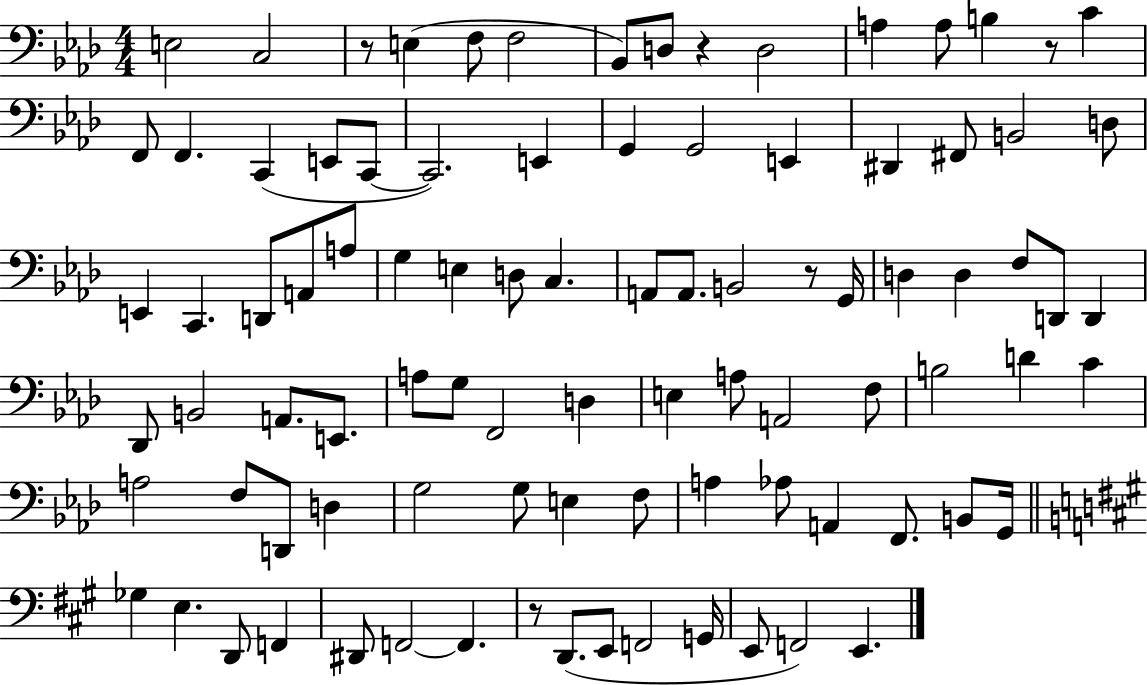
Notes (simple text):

E3/h C3/h R/e E3/q F3/e F3/h Bb2/e D3/e R/q D3/h A3/q A3/e B3/q R/e C4/q F2/e F2/q. C2/q E2/e C2/e C2/h. E2/q G2/q G2/h E2/q D#2/q F#2/e B2/h D3/e E2/q C2/q. D2/e A2/e A3/e G3/q E3/q D3/e C3/q. A2/e A2/e. B2/h R/e G2/s D3/q D3/q F3/e D2/e D2/q Db2/e B2/h A2/e. E2/e. A3/e G3/e F2/h D3/q E3/q A3/e A2/h F3/e B3/h D4/q C4/q A3/h F3/e D2/e D3/q G3/h G3/e E3/q F3/e A3/q Ab3/e A2/q F2/e. B2/e G2/s Gb3/q E3/q. D2/e F2/q D#2/e F2/h F2/q. R/e D2/e. E2/e F2/h G2/s E2/e F2/h E2/q.